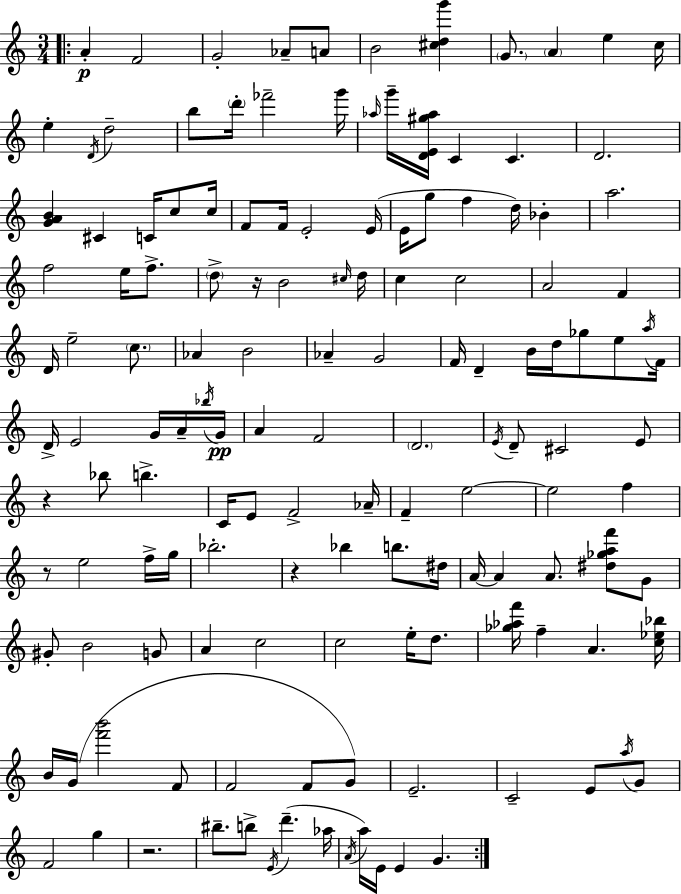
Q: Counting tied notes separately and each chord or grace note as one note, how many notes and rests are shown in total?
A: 141